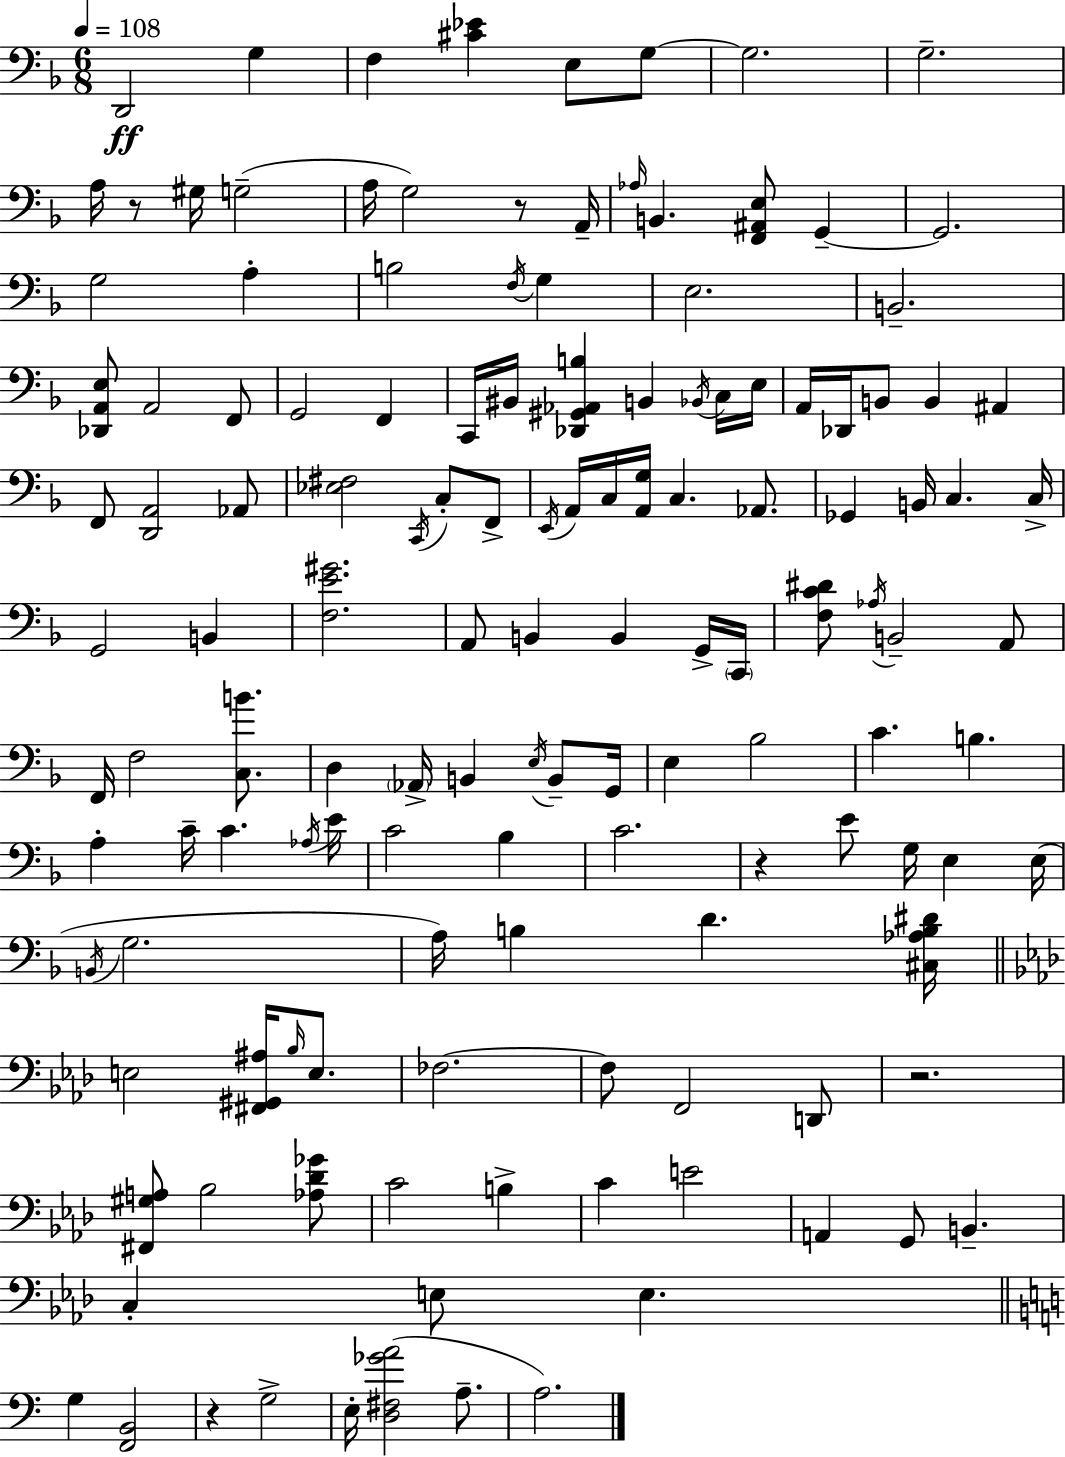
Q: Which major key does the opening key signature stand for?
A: F major